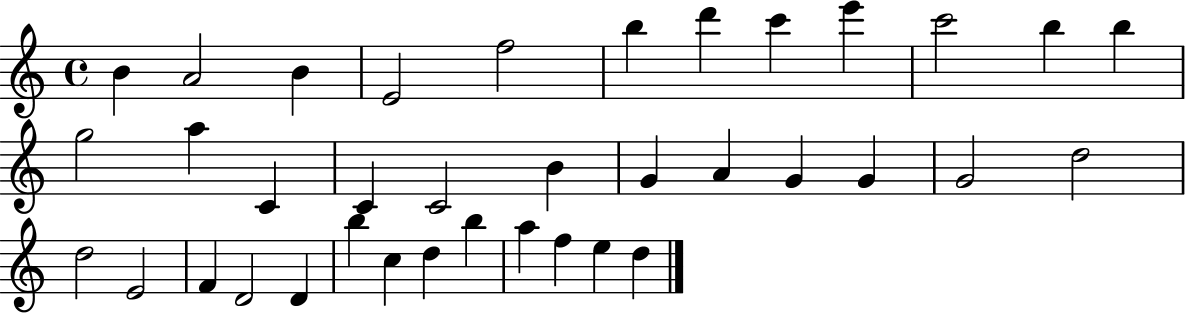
X:1
T:
M:C
L:1/8
K:C
B2 A4 B2 | E4 f4 | b2 d'2 c'2 e'2 | c'4 b2 b2 |
g4 a2 C2 | C2 C4 B2 | G2 A2 G2 G2 | G4 d4 |
d4 E4 | F2 D4 D2 | b2 c2 d2 b2 | a2 f2 e2 d2 |]